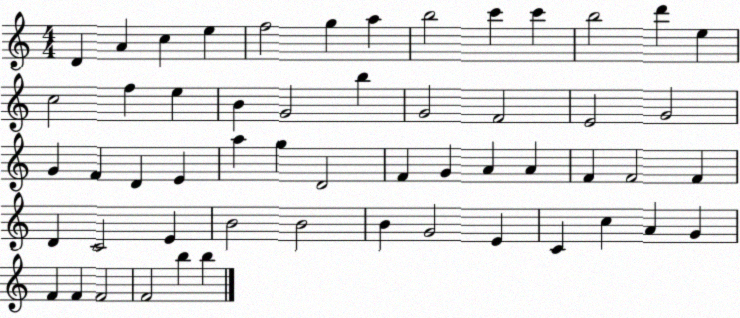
X:1
T:
M:4/4
L:1/8
K:C
D2 A2 c2 e2 | f4 g2 a2 | b4 c'2 c'2 | b4 d'2 e2 |
c4 f2 e2 | B2 G4 b2 | G4 F4 | E4 G4 |
G2 F2 D2 E2 | a2 g2 D4 | F2 G2 A2 A2 | F2 F4 F2 |
D2 C4 E2 | B4 B4 | B2 G4 E2 | C2 c2 A2 G2 |
F2 F2 F4 | F4 b2 b2 |]